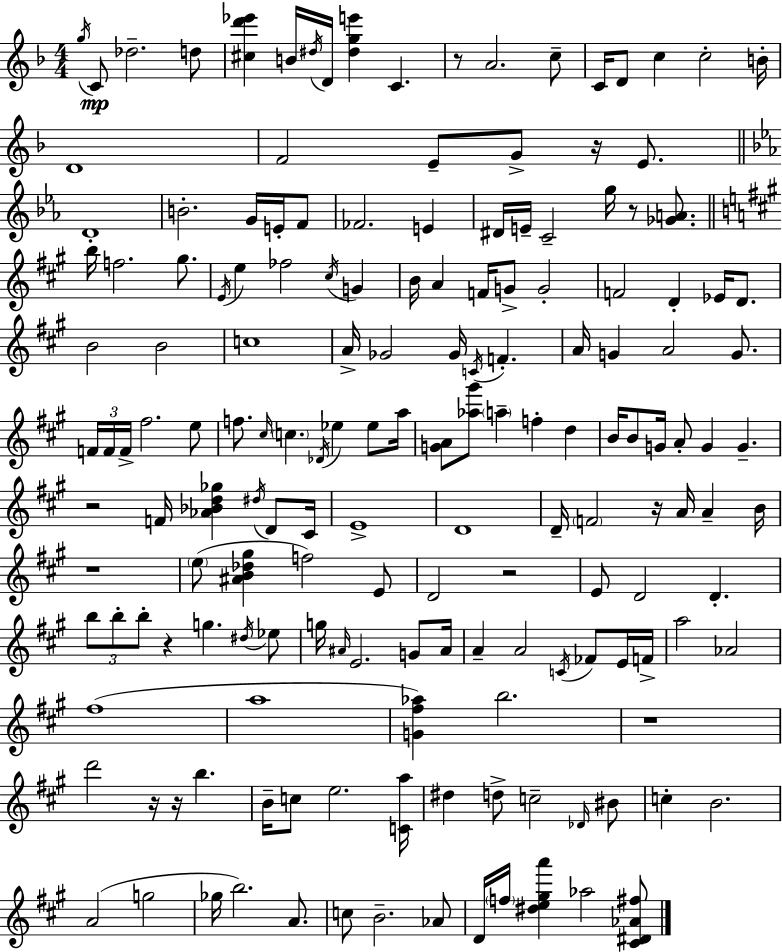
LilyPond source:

{
  \clef treble
  \numericTimeSignature
  \time 4/4
  \key f \major
  \acciaccatura { g''16 }\mp c'8 des''2.-- d''8 | <cis'' d''' ees'''>4 b'16 \acciaccatura { dis''16 } d'16 <dis'' g'' e'''>4 c'4. | r8 a'2. c''8-- | c'16 d'8 c''4 c''2-. b'16-. | \break d'1 | f'2 e'8-- g'8-> r16 e'8. | \bar "||" \break \key ees \major d'1-. | b'2.-. g'16 e'16-. f'8 | fes'2. e'4 | dis'16 e'16-- c'2-- g''16 r8 <ges' a'>8. | \break \bar "||" \break \key a \major b''16 f''2. gis''8. | \acciaccatura { e'16 } e''4 fes''2 \acciaccatura { cis''16 } g'4 | b'16 a'4 f'16 g'8-> g'2-. | f'2 d'4-. ees'16 d'8. | \break b'2 b'2 | c''1 | a'16-> ges'2 ges'16 \acciaccatura { c'16 } f'4.-. | a'16 g'4 a'2 g'8. | \break \tuplet 3/2 { f'16 f'16 f'16-> } fis''2. e''8 | f''8. \grace { cis''16 } \parenthesize c''4. \acciaccatura { des'16 } ees''4 ees''8 a''16 | <g' a'>8 <aes'' gis'''>8 \parenthesize a''4-- f''4-. d''4 | b'16 b'8 g'16 a'8-. g'4 g'4.-- | \break r2 f'16 <aes' bes' d'' ges''>4 \acciaccatura { dis''16 } d'8 cis'16 | e'1-> | d'1 | d'16-- \parenthesize f'2 r16 a'16 a'4-- b'16 | \break r1 | \parenthesize e''8( <ais' b' des'' gis''>4 f''2) e'8 | d'2 r2 | e'8 d'2 d'4.-. | \break \tuplet 3/2 { b''8 b''8-. b''8-. } r4 g''4. \acciaccatura { dis''16 } ees''8 | g''16 \grace { ais'16 } e'2. g'8 ais'16 | a'4-- a'2 \acciaccatura { c'16 } fes'8 e'16 f'16-> | a''2 aes'2 | \break fis''1( | a''1 | <g' fis'' aes''>4) b''2. | r1 | \break d'''2 r16 r16 b''4. | b'16-- c''8 e''2. <c' a''>16 | dis''4 d''8-> c''2-- \grace { des'16 } bis'8 | c''4-. b'2. | \break a'2( g''2 | ges''16 b''2.) a'8. | c''8 b'2.-- aes'8 | d'16 \parenthesize f''16 <dis'' e'' gis'' a'''>4 aes''2 <cis' dis' aes' fis''>8 | \break \bar "|."
}